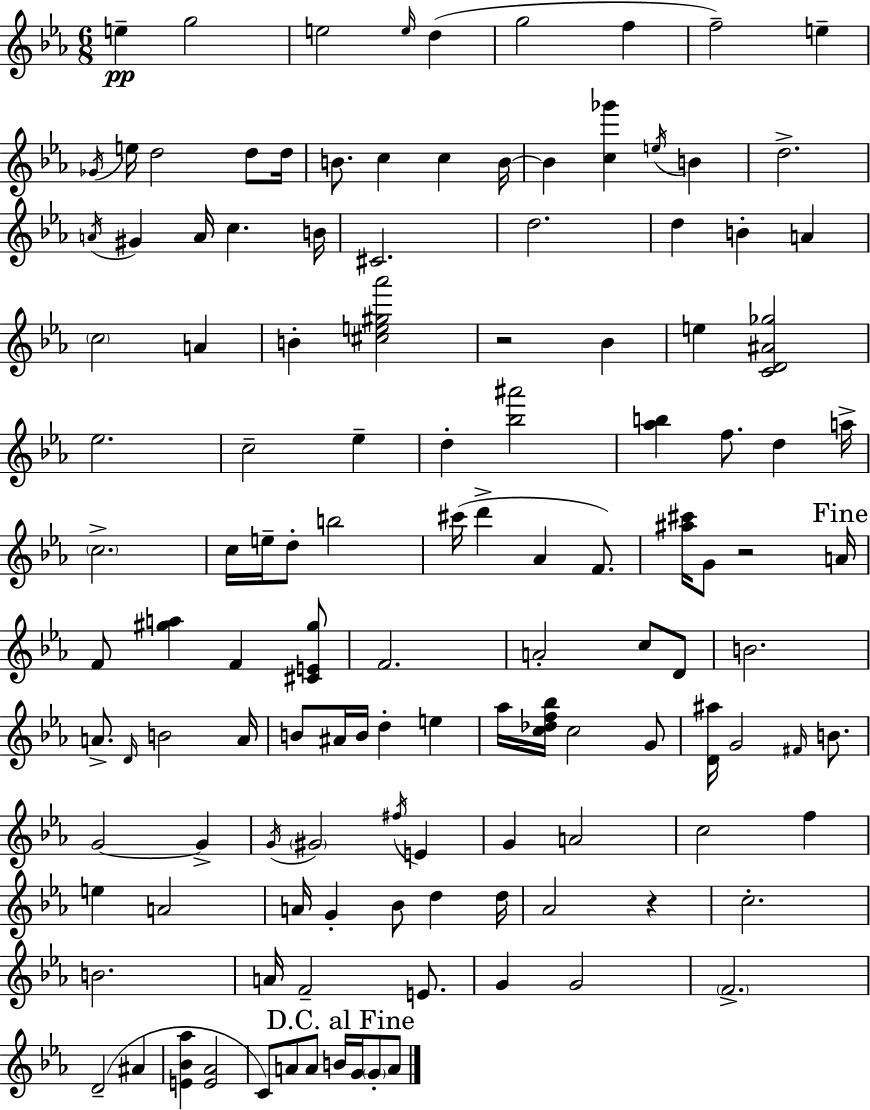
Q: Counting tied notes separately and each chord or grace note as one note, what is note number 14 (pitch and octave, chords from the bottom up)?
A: D5